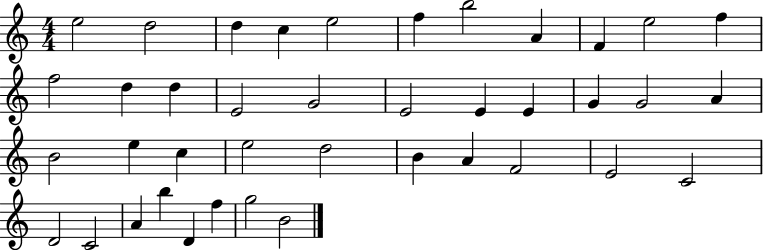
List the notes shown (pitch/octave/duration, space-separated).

E5/h D5/h D5/q C5/q E5/h F5/q B5/h A4/q F4/q E5/h F5/q F5/h D5/q D5/q E4/h G4/h E4/h E4/q E4/q G4/q G4/h A4/q B4/h E5/q C5/q E5/h D5/h B4/q A4/q F4/h E4/h C4/h D4/h C4/h A4/q B5/q D4/q F5/q G5/h B4/h